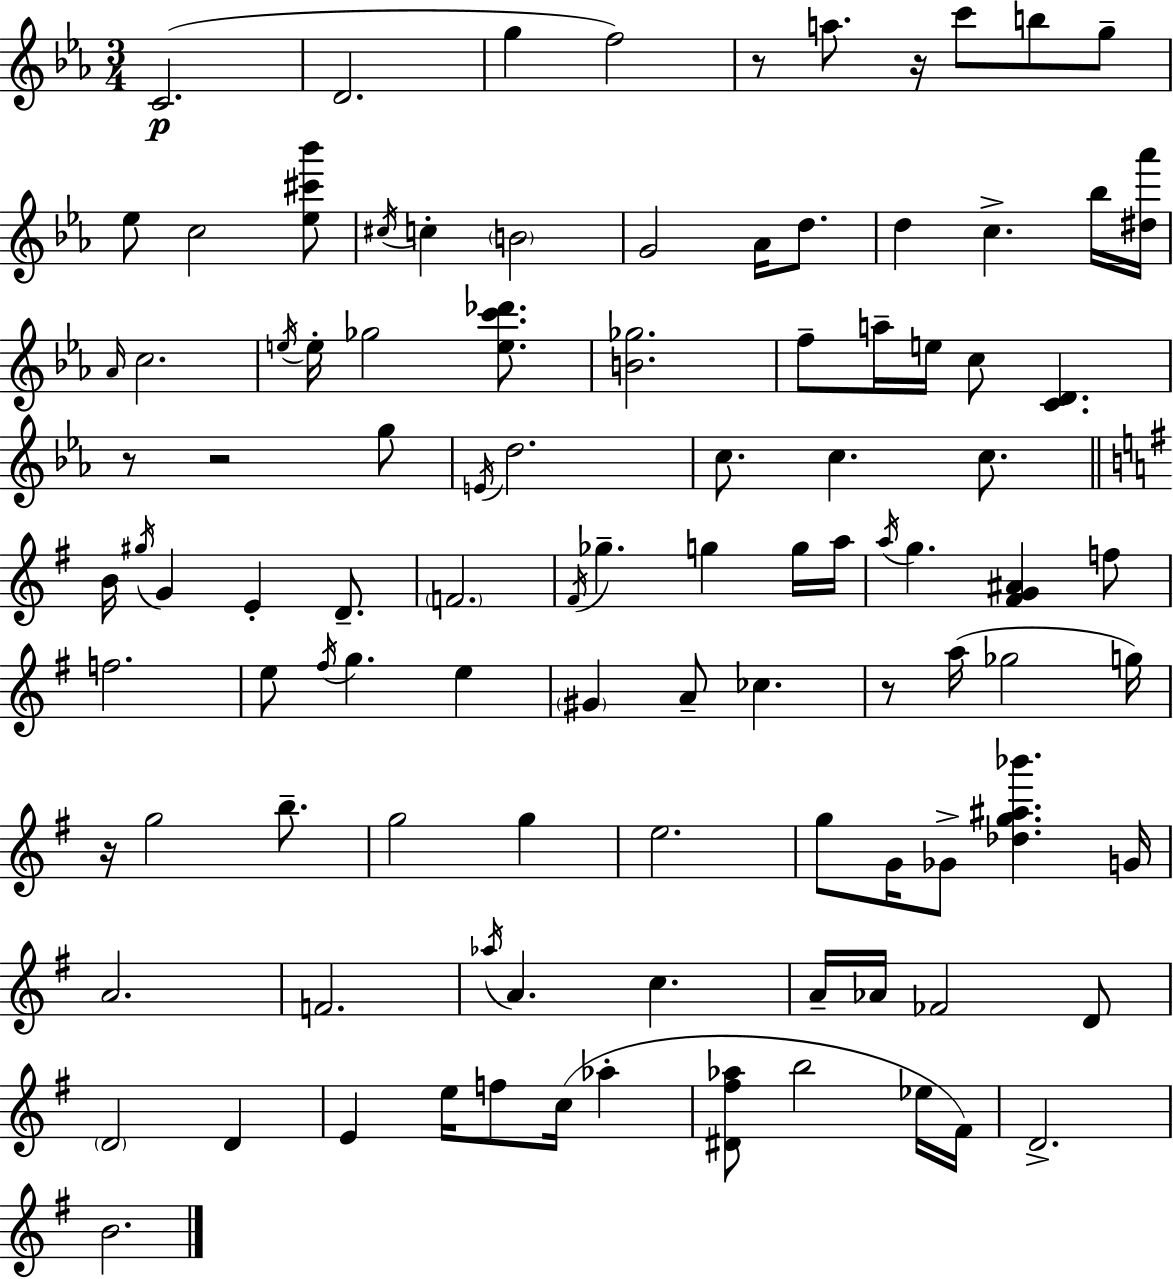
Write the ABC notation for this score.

X:1
T:
M:3/4
L:1/8
K:Eb
(!p!C6 | D6 | g2 f4) | z =a3/2 z/2 c' =b !tenuto!g |
e c4 [e^c'b'] | {/^c/2} .=c2 =B4 | G4 A/2 d3/2 | d2 !accent!c3 b/2 [^da']/2 |
{A/2} c6 | {/=e/2} .=e/2 _g4 [=ec'_d']3/2 | [=B_g]6 | !tenuto!f !tenuto!=a/2 =e/2 c [CD]3 |
z z4 g | {/=E/2} d6 | c3/2 c3 c3/2 ||
K:Em
B/2 {/^g/2} =G2 .E2 !tenuto!D3/2 | =F6 | {/F/2} !tenuto!_g3 =g2 =g/2 a/2 | {/a/2} g3 [FG^A]2 =f |
=f6 | e {/f/2} g3 e2 | ^G2 !tenuto!A _c3 | z (a/2 _g4 =g/2) |
z/2 g4 !tenuto!b3/2 | g4 g2 | e6 | g G/2 !accent!_G [_d=g^a_b']3 =G/2 |
A6 | =F6 | {/_a/2} =A3 c3 | !tenuto!A/2 _A/2 _F4 D |
D4 D2 | E2 e/2 =f (c/2 ._a2 | [^Df_a] b4 _e/2 F/2) | !accent!D6 |
B6 |]